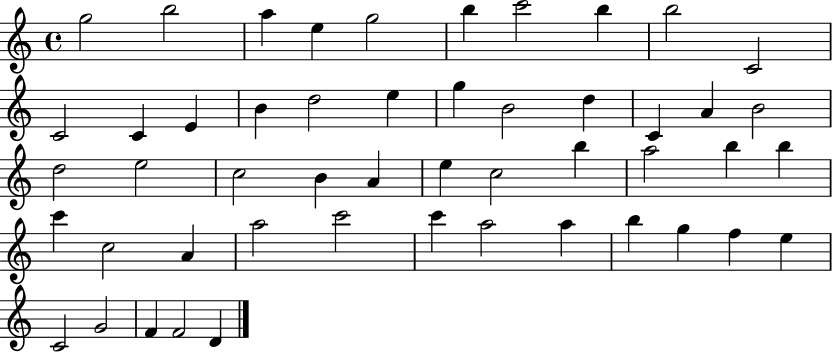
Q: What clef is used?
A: treble